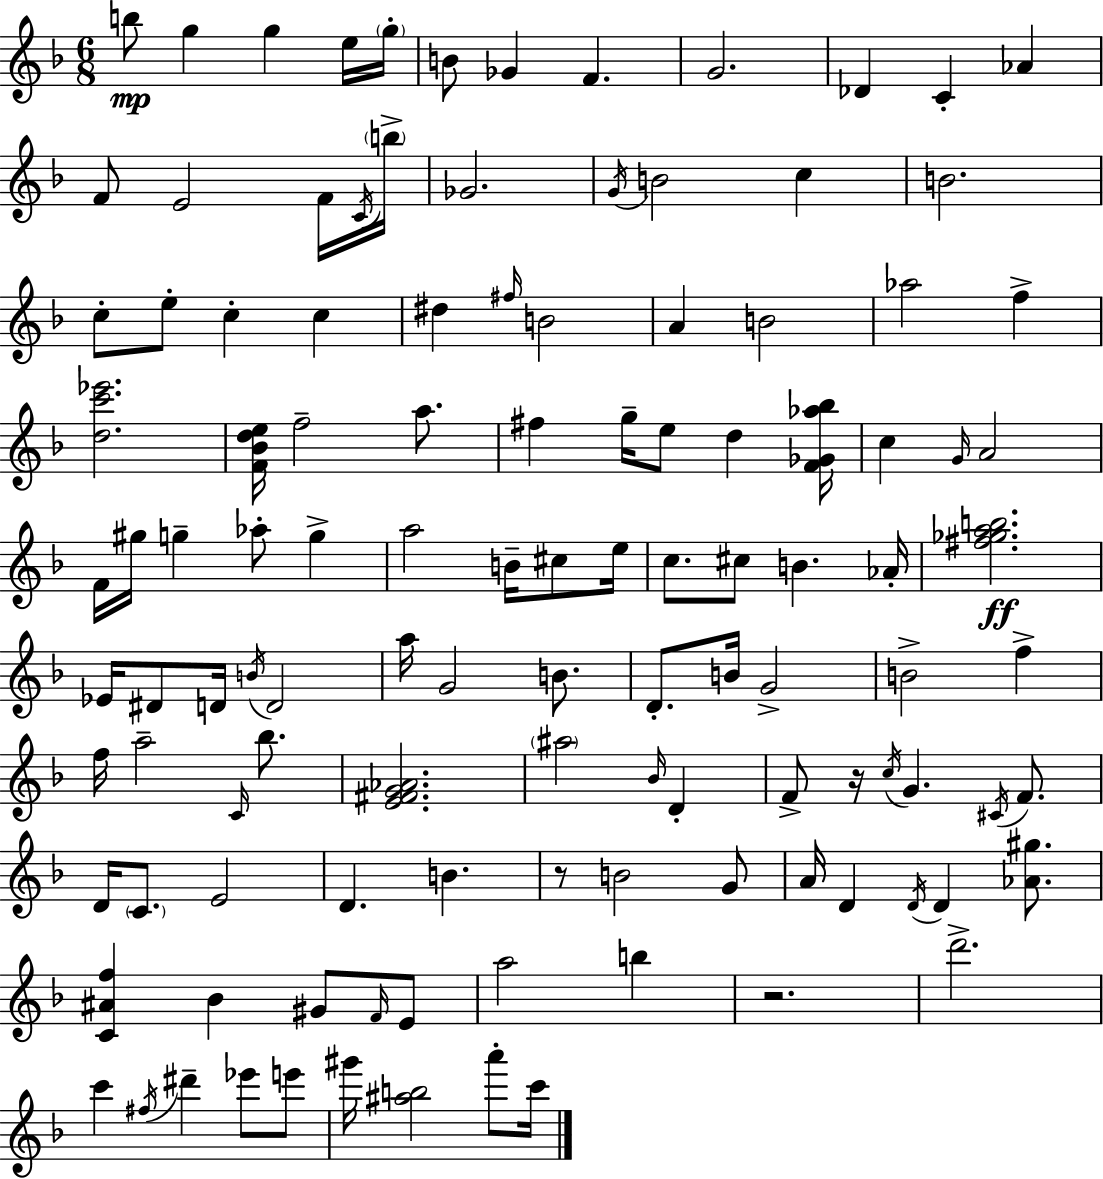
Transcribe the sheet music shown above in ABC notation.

X:1
T:
M:6/8
L:1/8
K:F
!mp!=b g2 g2 e/2 .g/2 | =B _G2 F3 | G6 | _D2 .C2 _A2 |
F E4 F/2 {/C/2} !accent!=b/2 | _G6 | {/G/2} =B4 c2 | =B6 |
.c .e .c2 c2 | ^d2 {^f/2} =B4 | A2 =B4 | _a4 !accent!f2 |
[dc'_e']6 | [FBde]/2 !tenuto!f4 a3/2 | ^f2 !tenuto!g/2 e d2 [=F_G_ab]/2 | c2 {G/2} A4 |
F/2 ^g/2 !tenuto!=g2 ._a !accent!=g2 | a4 !tenuto!=B/2 ^c e/2 | c3/2 ^c =B3 ._A/2 | !ff![^f_ga=b]6 |
_E/2 ^D =D/2 {/=B/2} =D4 | a/2 G4 =B3/2 | .D3/2 =B/2 !accent!G4 | !accent!=B4 !accent!f2 |
f/2 !tenuto!a4 {C/2} b3/2 | [E^FG_A]6 | ^a4 {B/2} .D2 | !accent!F z/2 {/c/2} G3 {/^C/2} F3/2 |
D/2 C3/2 E4 | D3 =B3 | z =B4 G | A/2 D2 {/D/2} D2 [_A^g]3/2 |
[C^Af]2 B2 ^G {F/2} E | a4 =b2 | z6 | !accent!d'6 |
c'2 {/^f/2} !tenuto!^d'2 _e' =e' | ^g'/2 [^a=b]4 .=a' c'/2 |]